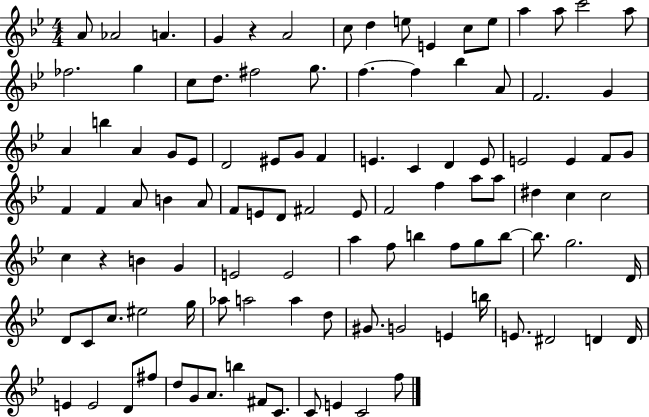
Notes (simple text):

A4/e Ab4/h A4/q. G4/q R/q A4/h C5/e D5/q E5/e E4/q C5/e E5/e A5/q A5/e C6/h A5/e Fb5/h. G5/q C5/e D5/e. F#5/h G5/e. F5/q. F5/q Bb5/q A4/e F4/h. G4/q A4/q B5/q A4/q G4/e Eb4/e D4/h E#4/e G4/e F4/q E4/q. C4/q D4/q E4/e E4/h E4/q F4/e G4/e F4/q F4/q A4/e B4/q A4/e F4/e E4/e D4/e F#4/h E4/e F4/h F5/q A5/e A5/e D#5/q C5/q C5/h C5/q R/q B4/q G4/q E4/h E4/h A5/q F5/e B5/q F5/e G5/e B5/e B5/e. G5/h. D4/s D4/e C4/e C5/e. E#5/h G5/s Ab5/e A5/h A5/q D5/e G#4/e. G4/h E4/q B5/s E4/e. D#4/h D4/q D4/s E4/q E4/h D4/e F#5/e D5/e G4/e A4/e. B5/q F#4/e C4/e. C4/e E4/q C4/h F5/e